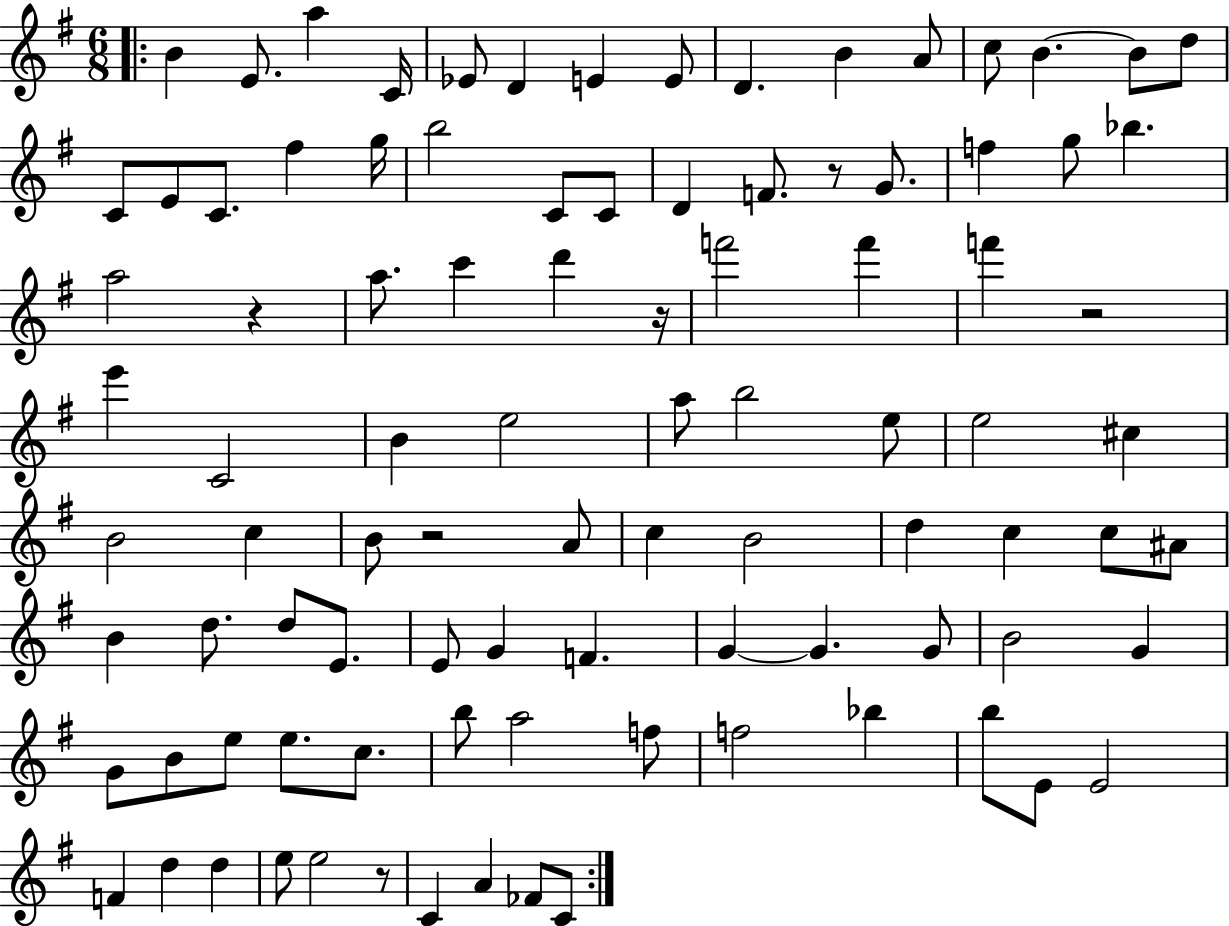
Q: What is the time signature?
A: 6/8